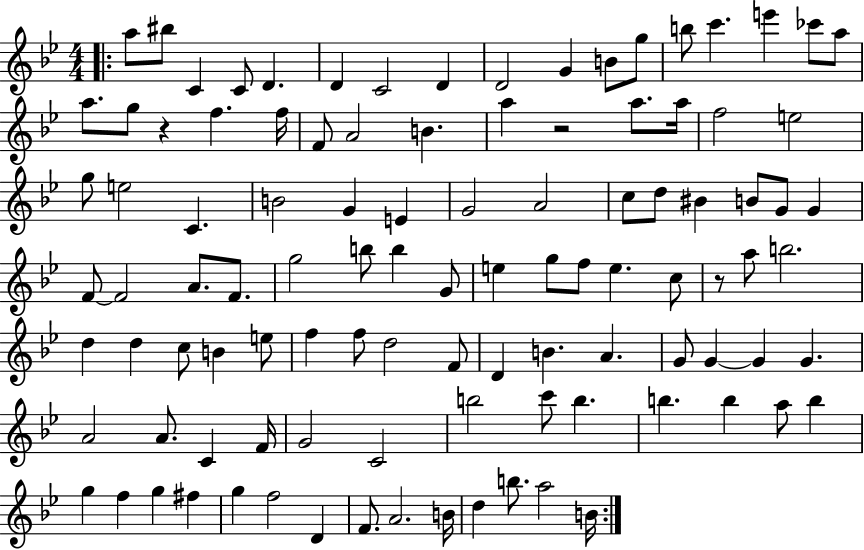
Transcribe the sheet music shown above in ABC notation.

X:1
T:
M:4/4
L:1/8
K:Bb
|: a ^b C2 C D3 | D2 C4 D2 | D4 G2 =B g | =b c'3 =e'2 _c' a |
a3/2 g z2 f3 f/2 | F A4 =B3 | a2 z4 a3/2 a/2 | f4 =e4 |
g =e4 C3 | =B4 G2 =E2 | G4 A4 | c d ^B2 =B G G2 |
F- F4 A3/2 F3/2 | g4 =b =b2 G | =e2 g f =e3 c | z a =b6 |
d2 d2 c =B2 =e | f2 f d4 F | D2 =B3 A3 | G G2- G2 G3 |
A4 A3/2 C2 F/2 | G4 C4 | =b4 c' =b3 | =b3 =b2 a =b2 |
g2 f2 g2 ^f2 | g2 f4 D2 | F3/2 A6 =B/2 | d2 =b3/2 a4 =B/2 :|